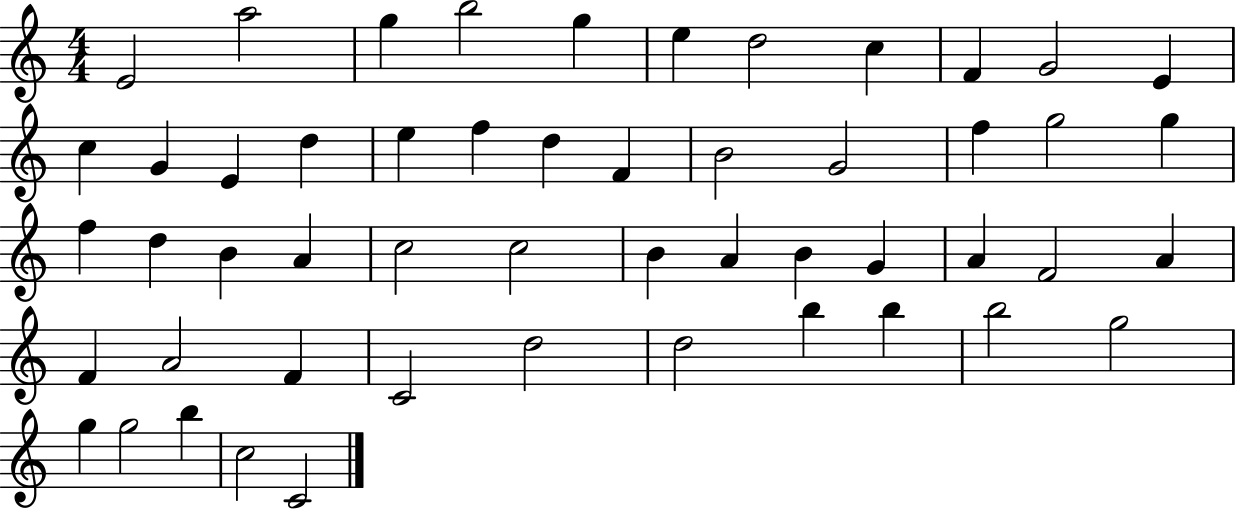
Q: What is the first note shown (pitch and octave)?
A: E4